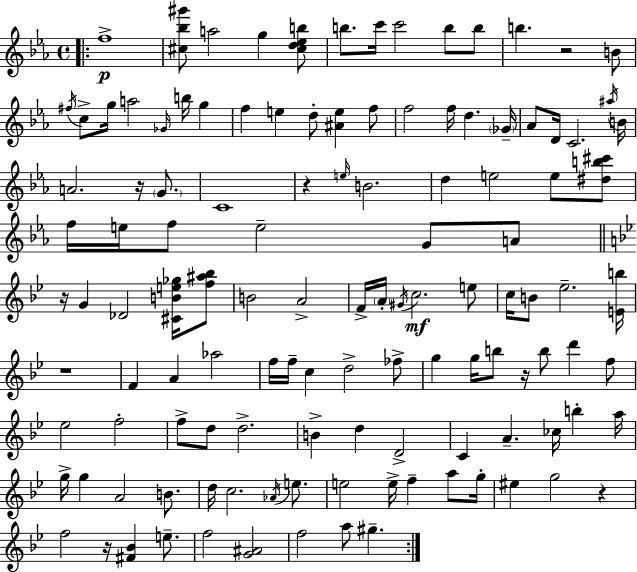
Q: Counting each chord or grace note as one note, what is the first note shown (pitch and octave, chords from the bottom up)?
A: F5